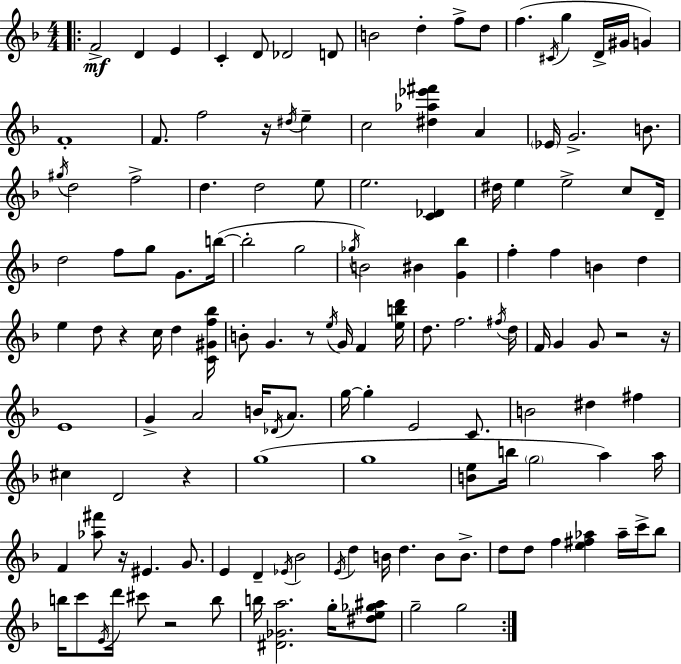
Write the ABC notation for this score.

X:1
T:
M:4/4
L:1/8
K:F
|: !mf!!accent!F4 D2 E2 | .C2 D _D4 =D | =B4 .d2 !accent!f d | (f3 {/^C/2} g2 !accent!D/2 ^G/2 =G2) |
.F8 | F3/2 f4 z/2 {/^d/2} !tenuto!e2 | c4 [^d_a_e'^f']2 =A2 | _E/2 !accent!G6 =B3/2 |
{/^g/2} d4 !accent!f4 | d3 d4 e | e6 [C_D]2 | ^d/2 e2 !accent!e4 c !tenuto!=D/2 |
d4 f g G3/2 (=b/2- | .=b4 g4 | {/_g/2} =B4) ^B2 [=G_b]2 | .f2 f2 =B2 d2 |
e2 d z2 c/2 d2 [C^Gfb]/2 | .=B G3 z {/e/2} G/2 F2 [e=bd']/2 | d3/2 f6 {/^f/2} d/2 | F/2 G2 G z4 z/2 |
E8 | !accent!G2 A4 =B/2 {/_D/2} A3/2 | g/2- .g2 E4 C3/2 | =B4 ^d2 ^f2 |
^c2 D4 z2 | (g8 | g8 | [=Be] =b/2 g4 a2) a/2 |
F2 [_a^f'] z/2 ^E3 G3/2 | E2 !tenuto!D2 {/_E/2} B4 | {/E/2} d2 =B/2 d3 =B !accent!=B3/2 | d d f2 [e^f_a]2 !tenuto!_a/2 !accent!c'/2 b |
=b/2 c' {/E/2} d'/2 ^c' z4 =b | =b/2 [^D_Ga]6 .=g/2 [^de_g^a] | !tenuto!g4 g4 :|